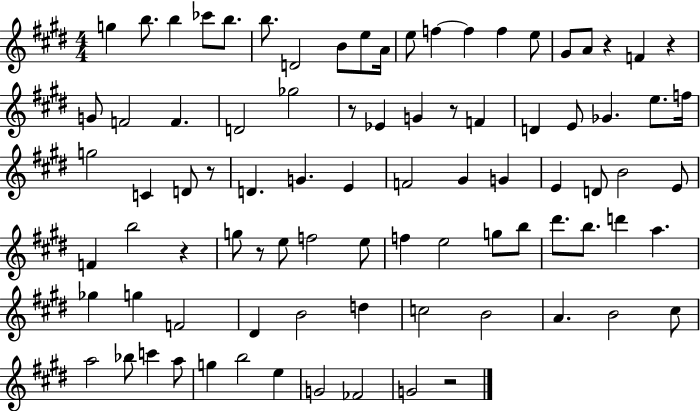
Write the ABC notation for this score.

X:1
T:
M:4/4
L:1/8
K:E
=g2 b3/2 b2 _c' b3/2 | b3/2 =D4 B e A/2 | e =f2- =f2 =f2 e | G A z2 =F2 z2 |
=G =F4 =F3 | =D4 _g4 | z _E2 =G2 z =F2 | =D2 E _G3 e3/2 =f/2 |
=g4 =C2 =D z | =D3 =G3 E2 | =F4 G2 =G2 | E2 =D B4 E |
=F2 b4 z2 | =g z e =f4 e | =f2 e4 =g b | d'3/2 b3/2 =d'2 a3 |
_g2 =g2 =F4 | D2 B4 =d2 | =c4 B4 | A3 B4 c |
a4 _b =c'2 a | =g2 b4 e2 | =G4 _F4 | =G4 z4 |]